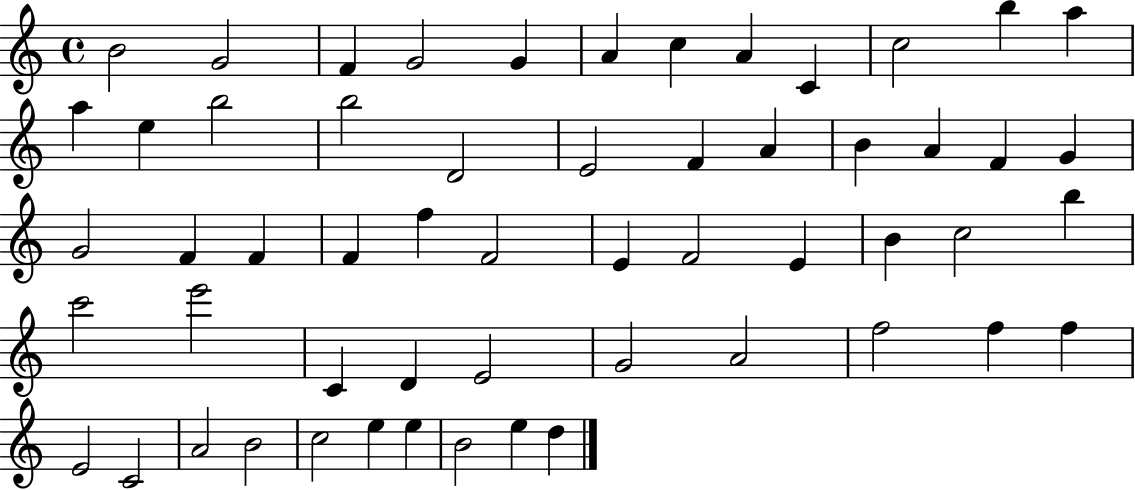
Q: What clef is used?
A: treble